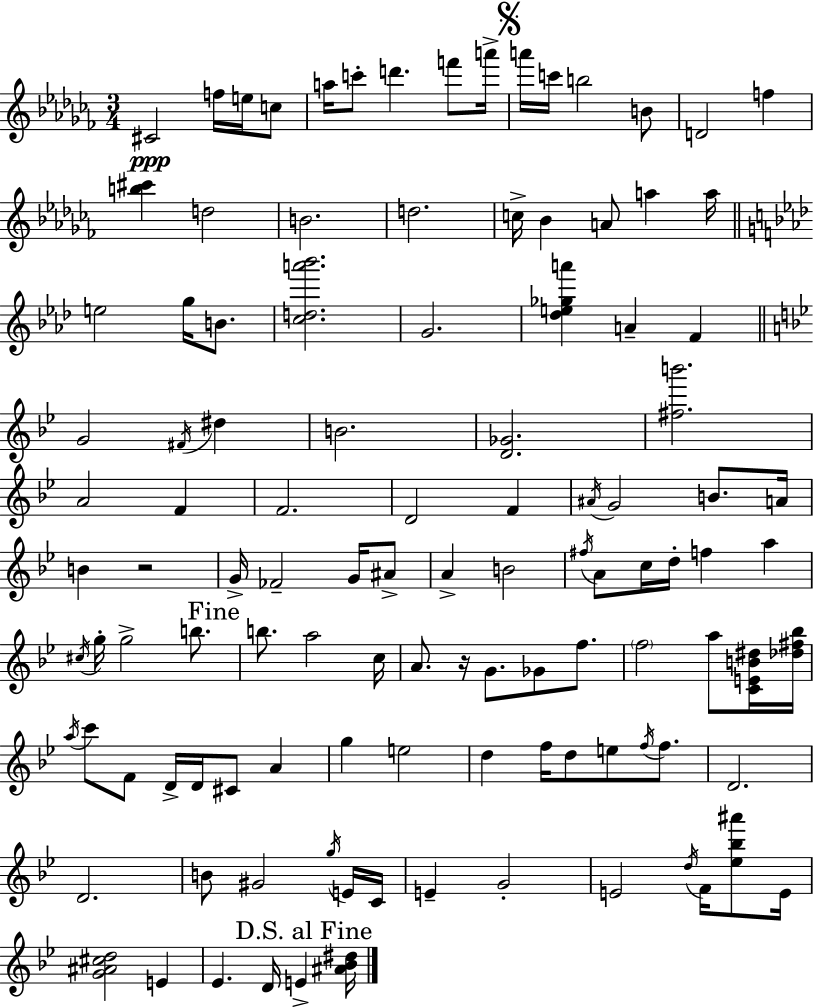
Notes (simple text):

C#4/h F5/s E5/s C5/e A5/s C6/e D6/q. F6/e A6/s A6/s C6/s B5/h B4/e D4/h F5/q [B5,C#6]/q D5/h B4/h. D5/h. C5/s Bb4/q A4/e A5/q A5/s E5/h G5/s B4/e. [C5,D5,A6,Bb6]/h. G4/h. [Db5,E5,Gb5,A6]/q A4/q F4/q G4/h {F#4/s} D#5/q B4/h. [D4,Gb4]/h. [F#5,B6]/h. A4/h F4/q F4/h. D4/h F4/q {A#4/s} G4/h B4/e. A4/s B4/q R/h G4/s Fb4/h G4/s A#4/e A4/q B4/h {F#5/s} A4/e C5/s D5/s F5/q A5/q {C#5/s} G5/s G5/h B5/e. B5/e. A5/h C5/s A4/e. R/s G4/e. Gb4/e F5/e. F5/h A5/e [C4,E4,B4,D#5]/s [Db5,F#5,Bb5]/s {A5/s} C6/e F4/e D4/s D4/s C#4/e A4/q G5/q E5/h D5/q F5/s D5/e E5/e {F5/s} F5/e. D4/h. D4/h. B4/e G#4/h {G5/s} E4/s C4/s E4/q G4/h E4/h {D5/s} F4/s [Eb5,Bb5,A#6]/e E4/s [G4,A#4,C#5,D5]/h E4/q Eb4/q. D4/s E4/q [A#4,Bb4,D#5]/s